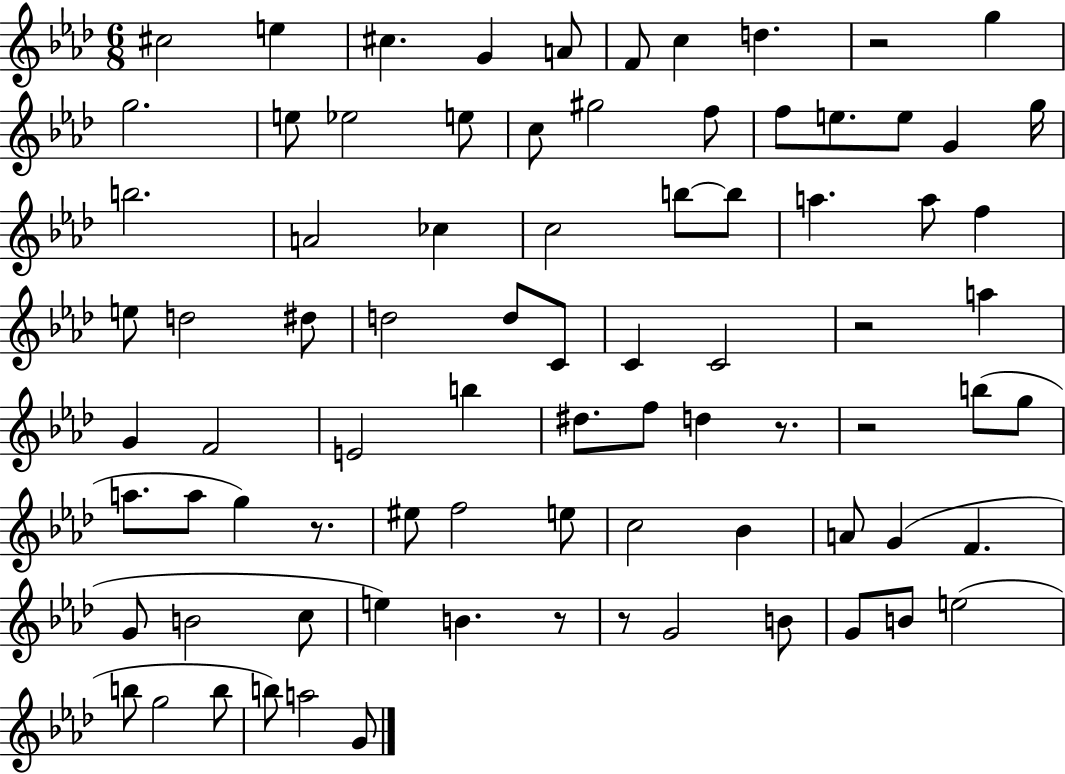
{
  \clef treble
  \numericTimeSignature
  \time 6/8
  \key aes \major
  cis''2 e''4 | cis''4. g'4 a'8 | f'8 c''4 d''4. | r2 g''4 | \break g''2. | e''8 ees''2 e''8 | c''8 gis''2 f''8 | f''8 e''8. e''8 g'4 g''16 | \break b''2. | a'2 ces''4 | c''2 b''8~ b''8 | a''4. a''8 f''4 | \break e''8 d''2 dis''8 | d''2 d''8 c'8 | c'4 c'2 | r2 a''4 | \break g'4 f'2 | e'2 b''4 | dis''8. f''8 d''4 r8. | r2 b''8( g''8 | \break a''8. a''8 g''4) r8. | eis''8 f''2 e''8 | c''2 bes'4 | a'8 g'4( f'4. | \break g'8 b'2 c''8 | e''4) b'4. r8 | r8 g'2 b'8 | g'8 b'8 e''2( | \break b''8 g''2 b''8 | b''8) a''2 g'8 | \bar "|."
}